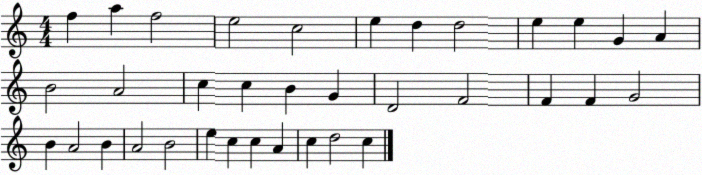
X:1
T:
M:4/4
L:1/8
K:C
f2 a2 f4 | e4 c4 | e2 d2 d4 | e2 e2 G2 A2 |
B4 A4 | c2 c2 B2 G2 | D4 F4 | F2 F2 G4 |
B2 A4 B2 | A4 B4 | e2 c2 c2 A2 | c2 d4 c2 |]